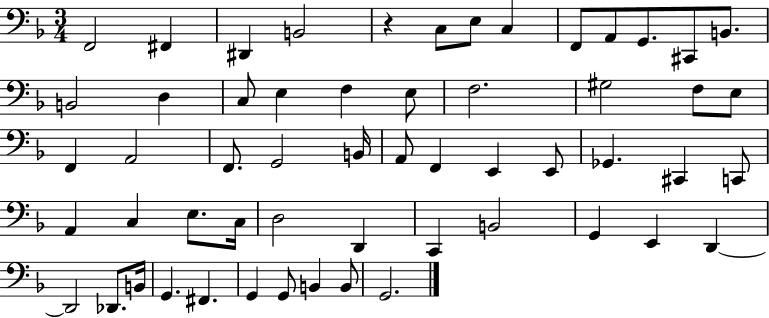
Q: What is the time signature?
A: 3/4